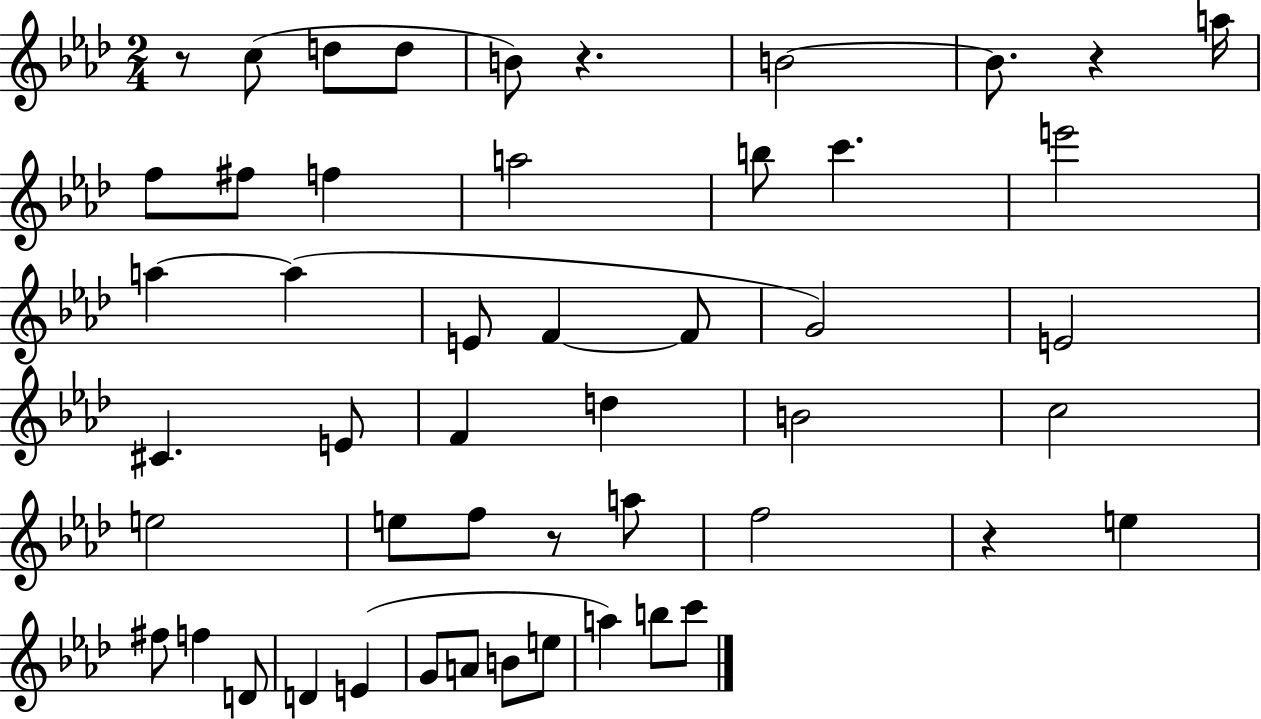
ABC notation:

X:1
T:
M:2/4
L:1/8
K:Ab
z (c =d =d | =B) z3 | =B4- | =B3/2 z2 =a/2 |
f ^f =f2 | =a4 | =b c'3 | =e'4 |
=a2- (=a2 | =E F2- F | G4) | =E4 |
^C3 =E | F2 =d2 | =B4 | c4 |
=e4 | =e f z =a | f4 | z2 =e2 |
^f =f2 =D | =D2 (=E2 | G =A =B =e | =a2) =b c' |]